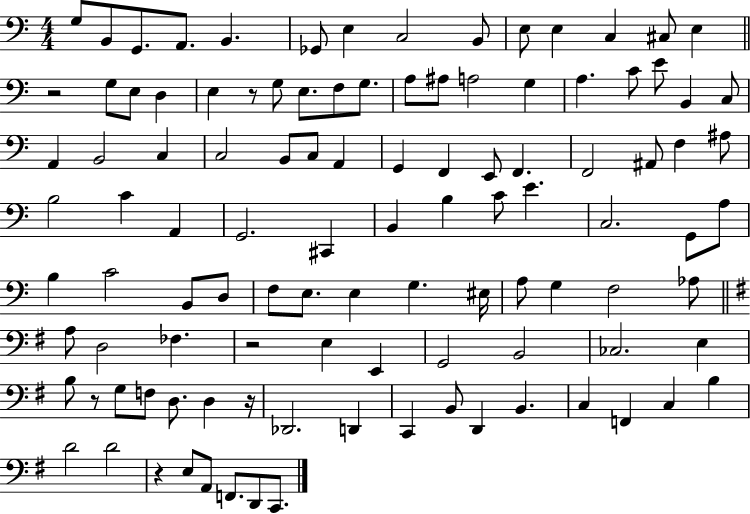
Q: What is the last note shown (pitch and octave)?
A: C2